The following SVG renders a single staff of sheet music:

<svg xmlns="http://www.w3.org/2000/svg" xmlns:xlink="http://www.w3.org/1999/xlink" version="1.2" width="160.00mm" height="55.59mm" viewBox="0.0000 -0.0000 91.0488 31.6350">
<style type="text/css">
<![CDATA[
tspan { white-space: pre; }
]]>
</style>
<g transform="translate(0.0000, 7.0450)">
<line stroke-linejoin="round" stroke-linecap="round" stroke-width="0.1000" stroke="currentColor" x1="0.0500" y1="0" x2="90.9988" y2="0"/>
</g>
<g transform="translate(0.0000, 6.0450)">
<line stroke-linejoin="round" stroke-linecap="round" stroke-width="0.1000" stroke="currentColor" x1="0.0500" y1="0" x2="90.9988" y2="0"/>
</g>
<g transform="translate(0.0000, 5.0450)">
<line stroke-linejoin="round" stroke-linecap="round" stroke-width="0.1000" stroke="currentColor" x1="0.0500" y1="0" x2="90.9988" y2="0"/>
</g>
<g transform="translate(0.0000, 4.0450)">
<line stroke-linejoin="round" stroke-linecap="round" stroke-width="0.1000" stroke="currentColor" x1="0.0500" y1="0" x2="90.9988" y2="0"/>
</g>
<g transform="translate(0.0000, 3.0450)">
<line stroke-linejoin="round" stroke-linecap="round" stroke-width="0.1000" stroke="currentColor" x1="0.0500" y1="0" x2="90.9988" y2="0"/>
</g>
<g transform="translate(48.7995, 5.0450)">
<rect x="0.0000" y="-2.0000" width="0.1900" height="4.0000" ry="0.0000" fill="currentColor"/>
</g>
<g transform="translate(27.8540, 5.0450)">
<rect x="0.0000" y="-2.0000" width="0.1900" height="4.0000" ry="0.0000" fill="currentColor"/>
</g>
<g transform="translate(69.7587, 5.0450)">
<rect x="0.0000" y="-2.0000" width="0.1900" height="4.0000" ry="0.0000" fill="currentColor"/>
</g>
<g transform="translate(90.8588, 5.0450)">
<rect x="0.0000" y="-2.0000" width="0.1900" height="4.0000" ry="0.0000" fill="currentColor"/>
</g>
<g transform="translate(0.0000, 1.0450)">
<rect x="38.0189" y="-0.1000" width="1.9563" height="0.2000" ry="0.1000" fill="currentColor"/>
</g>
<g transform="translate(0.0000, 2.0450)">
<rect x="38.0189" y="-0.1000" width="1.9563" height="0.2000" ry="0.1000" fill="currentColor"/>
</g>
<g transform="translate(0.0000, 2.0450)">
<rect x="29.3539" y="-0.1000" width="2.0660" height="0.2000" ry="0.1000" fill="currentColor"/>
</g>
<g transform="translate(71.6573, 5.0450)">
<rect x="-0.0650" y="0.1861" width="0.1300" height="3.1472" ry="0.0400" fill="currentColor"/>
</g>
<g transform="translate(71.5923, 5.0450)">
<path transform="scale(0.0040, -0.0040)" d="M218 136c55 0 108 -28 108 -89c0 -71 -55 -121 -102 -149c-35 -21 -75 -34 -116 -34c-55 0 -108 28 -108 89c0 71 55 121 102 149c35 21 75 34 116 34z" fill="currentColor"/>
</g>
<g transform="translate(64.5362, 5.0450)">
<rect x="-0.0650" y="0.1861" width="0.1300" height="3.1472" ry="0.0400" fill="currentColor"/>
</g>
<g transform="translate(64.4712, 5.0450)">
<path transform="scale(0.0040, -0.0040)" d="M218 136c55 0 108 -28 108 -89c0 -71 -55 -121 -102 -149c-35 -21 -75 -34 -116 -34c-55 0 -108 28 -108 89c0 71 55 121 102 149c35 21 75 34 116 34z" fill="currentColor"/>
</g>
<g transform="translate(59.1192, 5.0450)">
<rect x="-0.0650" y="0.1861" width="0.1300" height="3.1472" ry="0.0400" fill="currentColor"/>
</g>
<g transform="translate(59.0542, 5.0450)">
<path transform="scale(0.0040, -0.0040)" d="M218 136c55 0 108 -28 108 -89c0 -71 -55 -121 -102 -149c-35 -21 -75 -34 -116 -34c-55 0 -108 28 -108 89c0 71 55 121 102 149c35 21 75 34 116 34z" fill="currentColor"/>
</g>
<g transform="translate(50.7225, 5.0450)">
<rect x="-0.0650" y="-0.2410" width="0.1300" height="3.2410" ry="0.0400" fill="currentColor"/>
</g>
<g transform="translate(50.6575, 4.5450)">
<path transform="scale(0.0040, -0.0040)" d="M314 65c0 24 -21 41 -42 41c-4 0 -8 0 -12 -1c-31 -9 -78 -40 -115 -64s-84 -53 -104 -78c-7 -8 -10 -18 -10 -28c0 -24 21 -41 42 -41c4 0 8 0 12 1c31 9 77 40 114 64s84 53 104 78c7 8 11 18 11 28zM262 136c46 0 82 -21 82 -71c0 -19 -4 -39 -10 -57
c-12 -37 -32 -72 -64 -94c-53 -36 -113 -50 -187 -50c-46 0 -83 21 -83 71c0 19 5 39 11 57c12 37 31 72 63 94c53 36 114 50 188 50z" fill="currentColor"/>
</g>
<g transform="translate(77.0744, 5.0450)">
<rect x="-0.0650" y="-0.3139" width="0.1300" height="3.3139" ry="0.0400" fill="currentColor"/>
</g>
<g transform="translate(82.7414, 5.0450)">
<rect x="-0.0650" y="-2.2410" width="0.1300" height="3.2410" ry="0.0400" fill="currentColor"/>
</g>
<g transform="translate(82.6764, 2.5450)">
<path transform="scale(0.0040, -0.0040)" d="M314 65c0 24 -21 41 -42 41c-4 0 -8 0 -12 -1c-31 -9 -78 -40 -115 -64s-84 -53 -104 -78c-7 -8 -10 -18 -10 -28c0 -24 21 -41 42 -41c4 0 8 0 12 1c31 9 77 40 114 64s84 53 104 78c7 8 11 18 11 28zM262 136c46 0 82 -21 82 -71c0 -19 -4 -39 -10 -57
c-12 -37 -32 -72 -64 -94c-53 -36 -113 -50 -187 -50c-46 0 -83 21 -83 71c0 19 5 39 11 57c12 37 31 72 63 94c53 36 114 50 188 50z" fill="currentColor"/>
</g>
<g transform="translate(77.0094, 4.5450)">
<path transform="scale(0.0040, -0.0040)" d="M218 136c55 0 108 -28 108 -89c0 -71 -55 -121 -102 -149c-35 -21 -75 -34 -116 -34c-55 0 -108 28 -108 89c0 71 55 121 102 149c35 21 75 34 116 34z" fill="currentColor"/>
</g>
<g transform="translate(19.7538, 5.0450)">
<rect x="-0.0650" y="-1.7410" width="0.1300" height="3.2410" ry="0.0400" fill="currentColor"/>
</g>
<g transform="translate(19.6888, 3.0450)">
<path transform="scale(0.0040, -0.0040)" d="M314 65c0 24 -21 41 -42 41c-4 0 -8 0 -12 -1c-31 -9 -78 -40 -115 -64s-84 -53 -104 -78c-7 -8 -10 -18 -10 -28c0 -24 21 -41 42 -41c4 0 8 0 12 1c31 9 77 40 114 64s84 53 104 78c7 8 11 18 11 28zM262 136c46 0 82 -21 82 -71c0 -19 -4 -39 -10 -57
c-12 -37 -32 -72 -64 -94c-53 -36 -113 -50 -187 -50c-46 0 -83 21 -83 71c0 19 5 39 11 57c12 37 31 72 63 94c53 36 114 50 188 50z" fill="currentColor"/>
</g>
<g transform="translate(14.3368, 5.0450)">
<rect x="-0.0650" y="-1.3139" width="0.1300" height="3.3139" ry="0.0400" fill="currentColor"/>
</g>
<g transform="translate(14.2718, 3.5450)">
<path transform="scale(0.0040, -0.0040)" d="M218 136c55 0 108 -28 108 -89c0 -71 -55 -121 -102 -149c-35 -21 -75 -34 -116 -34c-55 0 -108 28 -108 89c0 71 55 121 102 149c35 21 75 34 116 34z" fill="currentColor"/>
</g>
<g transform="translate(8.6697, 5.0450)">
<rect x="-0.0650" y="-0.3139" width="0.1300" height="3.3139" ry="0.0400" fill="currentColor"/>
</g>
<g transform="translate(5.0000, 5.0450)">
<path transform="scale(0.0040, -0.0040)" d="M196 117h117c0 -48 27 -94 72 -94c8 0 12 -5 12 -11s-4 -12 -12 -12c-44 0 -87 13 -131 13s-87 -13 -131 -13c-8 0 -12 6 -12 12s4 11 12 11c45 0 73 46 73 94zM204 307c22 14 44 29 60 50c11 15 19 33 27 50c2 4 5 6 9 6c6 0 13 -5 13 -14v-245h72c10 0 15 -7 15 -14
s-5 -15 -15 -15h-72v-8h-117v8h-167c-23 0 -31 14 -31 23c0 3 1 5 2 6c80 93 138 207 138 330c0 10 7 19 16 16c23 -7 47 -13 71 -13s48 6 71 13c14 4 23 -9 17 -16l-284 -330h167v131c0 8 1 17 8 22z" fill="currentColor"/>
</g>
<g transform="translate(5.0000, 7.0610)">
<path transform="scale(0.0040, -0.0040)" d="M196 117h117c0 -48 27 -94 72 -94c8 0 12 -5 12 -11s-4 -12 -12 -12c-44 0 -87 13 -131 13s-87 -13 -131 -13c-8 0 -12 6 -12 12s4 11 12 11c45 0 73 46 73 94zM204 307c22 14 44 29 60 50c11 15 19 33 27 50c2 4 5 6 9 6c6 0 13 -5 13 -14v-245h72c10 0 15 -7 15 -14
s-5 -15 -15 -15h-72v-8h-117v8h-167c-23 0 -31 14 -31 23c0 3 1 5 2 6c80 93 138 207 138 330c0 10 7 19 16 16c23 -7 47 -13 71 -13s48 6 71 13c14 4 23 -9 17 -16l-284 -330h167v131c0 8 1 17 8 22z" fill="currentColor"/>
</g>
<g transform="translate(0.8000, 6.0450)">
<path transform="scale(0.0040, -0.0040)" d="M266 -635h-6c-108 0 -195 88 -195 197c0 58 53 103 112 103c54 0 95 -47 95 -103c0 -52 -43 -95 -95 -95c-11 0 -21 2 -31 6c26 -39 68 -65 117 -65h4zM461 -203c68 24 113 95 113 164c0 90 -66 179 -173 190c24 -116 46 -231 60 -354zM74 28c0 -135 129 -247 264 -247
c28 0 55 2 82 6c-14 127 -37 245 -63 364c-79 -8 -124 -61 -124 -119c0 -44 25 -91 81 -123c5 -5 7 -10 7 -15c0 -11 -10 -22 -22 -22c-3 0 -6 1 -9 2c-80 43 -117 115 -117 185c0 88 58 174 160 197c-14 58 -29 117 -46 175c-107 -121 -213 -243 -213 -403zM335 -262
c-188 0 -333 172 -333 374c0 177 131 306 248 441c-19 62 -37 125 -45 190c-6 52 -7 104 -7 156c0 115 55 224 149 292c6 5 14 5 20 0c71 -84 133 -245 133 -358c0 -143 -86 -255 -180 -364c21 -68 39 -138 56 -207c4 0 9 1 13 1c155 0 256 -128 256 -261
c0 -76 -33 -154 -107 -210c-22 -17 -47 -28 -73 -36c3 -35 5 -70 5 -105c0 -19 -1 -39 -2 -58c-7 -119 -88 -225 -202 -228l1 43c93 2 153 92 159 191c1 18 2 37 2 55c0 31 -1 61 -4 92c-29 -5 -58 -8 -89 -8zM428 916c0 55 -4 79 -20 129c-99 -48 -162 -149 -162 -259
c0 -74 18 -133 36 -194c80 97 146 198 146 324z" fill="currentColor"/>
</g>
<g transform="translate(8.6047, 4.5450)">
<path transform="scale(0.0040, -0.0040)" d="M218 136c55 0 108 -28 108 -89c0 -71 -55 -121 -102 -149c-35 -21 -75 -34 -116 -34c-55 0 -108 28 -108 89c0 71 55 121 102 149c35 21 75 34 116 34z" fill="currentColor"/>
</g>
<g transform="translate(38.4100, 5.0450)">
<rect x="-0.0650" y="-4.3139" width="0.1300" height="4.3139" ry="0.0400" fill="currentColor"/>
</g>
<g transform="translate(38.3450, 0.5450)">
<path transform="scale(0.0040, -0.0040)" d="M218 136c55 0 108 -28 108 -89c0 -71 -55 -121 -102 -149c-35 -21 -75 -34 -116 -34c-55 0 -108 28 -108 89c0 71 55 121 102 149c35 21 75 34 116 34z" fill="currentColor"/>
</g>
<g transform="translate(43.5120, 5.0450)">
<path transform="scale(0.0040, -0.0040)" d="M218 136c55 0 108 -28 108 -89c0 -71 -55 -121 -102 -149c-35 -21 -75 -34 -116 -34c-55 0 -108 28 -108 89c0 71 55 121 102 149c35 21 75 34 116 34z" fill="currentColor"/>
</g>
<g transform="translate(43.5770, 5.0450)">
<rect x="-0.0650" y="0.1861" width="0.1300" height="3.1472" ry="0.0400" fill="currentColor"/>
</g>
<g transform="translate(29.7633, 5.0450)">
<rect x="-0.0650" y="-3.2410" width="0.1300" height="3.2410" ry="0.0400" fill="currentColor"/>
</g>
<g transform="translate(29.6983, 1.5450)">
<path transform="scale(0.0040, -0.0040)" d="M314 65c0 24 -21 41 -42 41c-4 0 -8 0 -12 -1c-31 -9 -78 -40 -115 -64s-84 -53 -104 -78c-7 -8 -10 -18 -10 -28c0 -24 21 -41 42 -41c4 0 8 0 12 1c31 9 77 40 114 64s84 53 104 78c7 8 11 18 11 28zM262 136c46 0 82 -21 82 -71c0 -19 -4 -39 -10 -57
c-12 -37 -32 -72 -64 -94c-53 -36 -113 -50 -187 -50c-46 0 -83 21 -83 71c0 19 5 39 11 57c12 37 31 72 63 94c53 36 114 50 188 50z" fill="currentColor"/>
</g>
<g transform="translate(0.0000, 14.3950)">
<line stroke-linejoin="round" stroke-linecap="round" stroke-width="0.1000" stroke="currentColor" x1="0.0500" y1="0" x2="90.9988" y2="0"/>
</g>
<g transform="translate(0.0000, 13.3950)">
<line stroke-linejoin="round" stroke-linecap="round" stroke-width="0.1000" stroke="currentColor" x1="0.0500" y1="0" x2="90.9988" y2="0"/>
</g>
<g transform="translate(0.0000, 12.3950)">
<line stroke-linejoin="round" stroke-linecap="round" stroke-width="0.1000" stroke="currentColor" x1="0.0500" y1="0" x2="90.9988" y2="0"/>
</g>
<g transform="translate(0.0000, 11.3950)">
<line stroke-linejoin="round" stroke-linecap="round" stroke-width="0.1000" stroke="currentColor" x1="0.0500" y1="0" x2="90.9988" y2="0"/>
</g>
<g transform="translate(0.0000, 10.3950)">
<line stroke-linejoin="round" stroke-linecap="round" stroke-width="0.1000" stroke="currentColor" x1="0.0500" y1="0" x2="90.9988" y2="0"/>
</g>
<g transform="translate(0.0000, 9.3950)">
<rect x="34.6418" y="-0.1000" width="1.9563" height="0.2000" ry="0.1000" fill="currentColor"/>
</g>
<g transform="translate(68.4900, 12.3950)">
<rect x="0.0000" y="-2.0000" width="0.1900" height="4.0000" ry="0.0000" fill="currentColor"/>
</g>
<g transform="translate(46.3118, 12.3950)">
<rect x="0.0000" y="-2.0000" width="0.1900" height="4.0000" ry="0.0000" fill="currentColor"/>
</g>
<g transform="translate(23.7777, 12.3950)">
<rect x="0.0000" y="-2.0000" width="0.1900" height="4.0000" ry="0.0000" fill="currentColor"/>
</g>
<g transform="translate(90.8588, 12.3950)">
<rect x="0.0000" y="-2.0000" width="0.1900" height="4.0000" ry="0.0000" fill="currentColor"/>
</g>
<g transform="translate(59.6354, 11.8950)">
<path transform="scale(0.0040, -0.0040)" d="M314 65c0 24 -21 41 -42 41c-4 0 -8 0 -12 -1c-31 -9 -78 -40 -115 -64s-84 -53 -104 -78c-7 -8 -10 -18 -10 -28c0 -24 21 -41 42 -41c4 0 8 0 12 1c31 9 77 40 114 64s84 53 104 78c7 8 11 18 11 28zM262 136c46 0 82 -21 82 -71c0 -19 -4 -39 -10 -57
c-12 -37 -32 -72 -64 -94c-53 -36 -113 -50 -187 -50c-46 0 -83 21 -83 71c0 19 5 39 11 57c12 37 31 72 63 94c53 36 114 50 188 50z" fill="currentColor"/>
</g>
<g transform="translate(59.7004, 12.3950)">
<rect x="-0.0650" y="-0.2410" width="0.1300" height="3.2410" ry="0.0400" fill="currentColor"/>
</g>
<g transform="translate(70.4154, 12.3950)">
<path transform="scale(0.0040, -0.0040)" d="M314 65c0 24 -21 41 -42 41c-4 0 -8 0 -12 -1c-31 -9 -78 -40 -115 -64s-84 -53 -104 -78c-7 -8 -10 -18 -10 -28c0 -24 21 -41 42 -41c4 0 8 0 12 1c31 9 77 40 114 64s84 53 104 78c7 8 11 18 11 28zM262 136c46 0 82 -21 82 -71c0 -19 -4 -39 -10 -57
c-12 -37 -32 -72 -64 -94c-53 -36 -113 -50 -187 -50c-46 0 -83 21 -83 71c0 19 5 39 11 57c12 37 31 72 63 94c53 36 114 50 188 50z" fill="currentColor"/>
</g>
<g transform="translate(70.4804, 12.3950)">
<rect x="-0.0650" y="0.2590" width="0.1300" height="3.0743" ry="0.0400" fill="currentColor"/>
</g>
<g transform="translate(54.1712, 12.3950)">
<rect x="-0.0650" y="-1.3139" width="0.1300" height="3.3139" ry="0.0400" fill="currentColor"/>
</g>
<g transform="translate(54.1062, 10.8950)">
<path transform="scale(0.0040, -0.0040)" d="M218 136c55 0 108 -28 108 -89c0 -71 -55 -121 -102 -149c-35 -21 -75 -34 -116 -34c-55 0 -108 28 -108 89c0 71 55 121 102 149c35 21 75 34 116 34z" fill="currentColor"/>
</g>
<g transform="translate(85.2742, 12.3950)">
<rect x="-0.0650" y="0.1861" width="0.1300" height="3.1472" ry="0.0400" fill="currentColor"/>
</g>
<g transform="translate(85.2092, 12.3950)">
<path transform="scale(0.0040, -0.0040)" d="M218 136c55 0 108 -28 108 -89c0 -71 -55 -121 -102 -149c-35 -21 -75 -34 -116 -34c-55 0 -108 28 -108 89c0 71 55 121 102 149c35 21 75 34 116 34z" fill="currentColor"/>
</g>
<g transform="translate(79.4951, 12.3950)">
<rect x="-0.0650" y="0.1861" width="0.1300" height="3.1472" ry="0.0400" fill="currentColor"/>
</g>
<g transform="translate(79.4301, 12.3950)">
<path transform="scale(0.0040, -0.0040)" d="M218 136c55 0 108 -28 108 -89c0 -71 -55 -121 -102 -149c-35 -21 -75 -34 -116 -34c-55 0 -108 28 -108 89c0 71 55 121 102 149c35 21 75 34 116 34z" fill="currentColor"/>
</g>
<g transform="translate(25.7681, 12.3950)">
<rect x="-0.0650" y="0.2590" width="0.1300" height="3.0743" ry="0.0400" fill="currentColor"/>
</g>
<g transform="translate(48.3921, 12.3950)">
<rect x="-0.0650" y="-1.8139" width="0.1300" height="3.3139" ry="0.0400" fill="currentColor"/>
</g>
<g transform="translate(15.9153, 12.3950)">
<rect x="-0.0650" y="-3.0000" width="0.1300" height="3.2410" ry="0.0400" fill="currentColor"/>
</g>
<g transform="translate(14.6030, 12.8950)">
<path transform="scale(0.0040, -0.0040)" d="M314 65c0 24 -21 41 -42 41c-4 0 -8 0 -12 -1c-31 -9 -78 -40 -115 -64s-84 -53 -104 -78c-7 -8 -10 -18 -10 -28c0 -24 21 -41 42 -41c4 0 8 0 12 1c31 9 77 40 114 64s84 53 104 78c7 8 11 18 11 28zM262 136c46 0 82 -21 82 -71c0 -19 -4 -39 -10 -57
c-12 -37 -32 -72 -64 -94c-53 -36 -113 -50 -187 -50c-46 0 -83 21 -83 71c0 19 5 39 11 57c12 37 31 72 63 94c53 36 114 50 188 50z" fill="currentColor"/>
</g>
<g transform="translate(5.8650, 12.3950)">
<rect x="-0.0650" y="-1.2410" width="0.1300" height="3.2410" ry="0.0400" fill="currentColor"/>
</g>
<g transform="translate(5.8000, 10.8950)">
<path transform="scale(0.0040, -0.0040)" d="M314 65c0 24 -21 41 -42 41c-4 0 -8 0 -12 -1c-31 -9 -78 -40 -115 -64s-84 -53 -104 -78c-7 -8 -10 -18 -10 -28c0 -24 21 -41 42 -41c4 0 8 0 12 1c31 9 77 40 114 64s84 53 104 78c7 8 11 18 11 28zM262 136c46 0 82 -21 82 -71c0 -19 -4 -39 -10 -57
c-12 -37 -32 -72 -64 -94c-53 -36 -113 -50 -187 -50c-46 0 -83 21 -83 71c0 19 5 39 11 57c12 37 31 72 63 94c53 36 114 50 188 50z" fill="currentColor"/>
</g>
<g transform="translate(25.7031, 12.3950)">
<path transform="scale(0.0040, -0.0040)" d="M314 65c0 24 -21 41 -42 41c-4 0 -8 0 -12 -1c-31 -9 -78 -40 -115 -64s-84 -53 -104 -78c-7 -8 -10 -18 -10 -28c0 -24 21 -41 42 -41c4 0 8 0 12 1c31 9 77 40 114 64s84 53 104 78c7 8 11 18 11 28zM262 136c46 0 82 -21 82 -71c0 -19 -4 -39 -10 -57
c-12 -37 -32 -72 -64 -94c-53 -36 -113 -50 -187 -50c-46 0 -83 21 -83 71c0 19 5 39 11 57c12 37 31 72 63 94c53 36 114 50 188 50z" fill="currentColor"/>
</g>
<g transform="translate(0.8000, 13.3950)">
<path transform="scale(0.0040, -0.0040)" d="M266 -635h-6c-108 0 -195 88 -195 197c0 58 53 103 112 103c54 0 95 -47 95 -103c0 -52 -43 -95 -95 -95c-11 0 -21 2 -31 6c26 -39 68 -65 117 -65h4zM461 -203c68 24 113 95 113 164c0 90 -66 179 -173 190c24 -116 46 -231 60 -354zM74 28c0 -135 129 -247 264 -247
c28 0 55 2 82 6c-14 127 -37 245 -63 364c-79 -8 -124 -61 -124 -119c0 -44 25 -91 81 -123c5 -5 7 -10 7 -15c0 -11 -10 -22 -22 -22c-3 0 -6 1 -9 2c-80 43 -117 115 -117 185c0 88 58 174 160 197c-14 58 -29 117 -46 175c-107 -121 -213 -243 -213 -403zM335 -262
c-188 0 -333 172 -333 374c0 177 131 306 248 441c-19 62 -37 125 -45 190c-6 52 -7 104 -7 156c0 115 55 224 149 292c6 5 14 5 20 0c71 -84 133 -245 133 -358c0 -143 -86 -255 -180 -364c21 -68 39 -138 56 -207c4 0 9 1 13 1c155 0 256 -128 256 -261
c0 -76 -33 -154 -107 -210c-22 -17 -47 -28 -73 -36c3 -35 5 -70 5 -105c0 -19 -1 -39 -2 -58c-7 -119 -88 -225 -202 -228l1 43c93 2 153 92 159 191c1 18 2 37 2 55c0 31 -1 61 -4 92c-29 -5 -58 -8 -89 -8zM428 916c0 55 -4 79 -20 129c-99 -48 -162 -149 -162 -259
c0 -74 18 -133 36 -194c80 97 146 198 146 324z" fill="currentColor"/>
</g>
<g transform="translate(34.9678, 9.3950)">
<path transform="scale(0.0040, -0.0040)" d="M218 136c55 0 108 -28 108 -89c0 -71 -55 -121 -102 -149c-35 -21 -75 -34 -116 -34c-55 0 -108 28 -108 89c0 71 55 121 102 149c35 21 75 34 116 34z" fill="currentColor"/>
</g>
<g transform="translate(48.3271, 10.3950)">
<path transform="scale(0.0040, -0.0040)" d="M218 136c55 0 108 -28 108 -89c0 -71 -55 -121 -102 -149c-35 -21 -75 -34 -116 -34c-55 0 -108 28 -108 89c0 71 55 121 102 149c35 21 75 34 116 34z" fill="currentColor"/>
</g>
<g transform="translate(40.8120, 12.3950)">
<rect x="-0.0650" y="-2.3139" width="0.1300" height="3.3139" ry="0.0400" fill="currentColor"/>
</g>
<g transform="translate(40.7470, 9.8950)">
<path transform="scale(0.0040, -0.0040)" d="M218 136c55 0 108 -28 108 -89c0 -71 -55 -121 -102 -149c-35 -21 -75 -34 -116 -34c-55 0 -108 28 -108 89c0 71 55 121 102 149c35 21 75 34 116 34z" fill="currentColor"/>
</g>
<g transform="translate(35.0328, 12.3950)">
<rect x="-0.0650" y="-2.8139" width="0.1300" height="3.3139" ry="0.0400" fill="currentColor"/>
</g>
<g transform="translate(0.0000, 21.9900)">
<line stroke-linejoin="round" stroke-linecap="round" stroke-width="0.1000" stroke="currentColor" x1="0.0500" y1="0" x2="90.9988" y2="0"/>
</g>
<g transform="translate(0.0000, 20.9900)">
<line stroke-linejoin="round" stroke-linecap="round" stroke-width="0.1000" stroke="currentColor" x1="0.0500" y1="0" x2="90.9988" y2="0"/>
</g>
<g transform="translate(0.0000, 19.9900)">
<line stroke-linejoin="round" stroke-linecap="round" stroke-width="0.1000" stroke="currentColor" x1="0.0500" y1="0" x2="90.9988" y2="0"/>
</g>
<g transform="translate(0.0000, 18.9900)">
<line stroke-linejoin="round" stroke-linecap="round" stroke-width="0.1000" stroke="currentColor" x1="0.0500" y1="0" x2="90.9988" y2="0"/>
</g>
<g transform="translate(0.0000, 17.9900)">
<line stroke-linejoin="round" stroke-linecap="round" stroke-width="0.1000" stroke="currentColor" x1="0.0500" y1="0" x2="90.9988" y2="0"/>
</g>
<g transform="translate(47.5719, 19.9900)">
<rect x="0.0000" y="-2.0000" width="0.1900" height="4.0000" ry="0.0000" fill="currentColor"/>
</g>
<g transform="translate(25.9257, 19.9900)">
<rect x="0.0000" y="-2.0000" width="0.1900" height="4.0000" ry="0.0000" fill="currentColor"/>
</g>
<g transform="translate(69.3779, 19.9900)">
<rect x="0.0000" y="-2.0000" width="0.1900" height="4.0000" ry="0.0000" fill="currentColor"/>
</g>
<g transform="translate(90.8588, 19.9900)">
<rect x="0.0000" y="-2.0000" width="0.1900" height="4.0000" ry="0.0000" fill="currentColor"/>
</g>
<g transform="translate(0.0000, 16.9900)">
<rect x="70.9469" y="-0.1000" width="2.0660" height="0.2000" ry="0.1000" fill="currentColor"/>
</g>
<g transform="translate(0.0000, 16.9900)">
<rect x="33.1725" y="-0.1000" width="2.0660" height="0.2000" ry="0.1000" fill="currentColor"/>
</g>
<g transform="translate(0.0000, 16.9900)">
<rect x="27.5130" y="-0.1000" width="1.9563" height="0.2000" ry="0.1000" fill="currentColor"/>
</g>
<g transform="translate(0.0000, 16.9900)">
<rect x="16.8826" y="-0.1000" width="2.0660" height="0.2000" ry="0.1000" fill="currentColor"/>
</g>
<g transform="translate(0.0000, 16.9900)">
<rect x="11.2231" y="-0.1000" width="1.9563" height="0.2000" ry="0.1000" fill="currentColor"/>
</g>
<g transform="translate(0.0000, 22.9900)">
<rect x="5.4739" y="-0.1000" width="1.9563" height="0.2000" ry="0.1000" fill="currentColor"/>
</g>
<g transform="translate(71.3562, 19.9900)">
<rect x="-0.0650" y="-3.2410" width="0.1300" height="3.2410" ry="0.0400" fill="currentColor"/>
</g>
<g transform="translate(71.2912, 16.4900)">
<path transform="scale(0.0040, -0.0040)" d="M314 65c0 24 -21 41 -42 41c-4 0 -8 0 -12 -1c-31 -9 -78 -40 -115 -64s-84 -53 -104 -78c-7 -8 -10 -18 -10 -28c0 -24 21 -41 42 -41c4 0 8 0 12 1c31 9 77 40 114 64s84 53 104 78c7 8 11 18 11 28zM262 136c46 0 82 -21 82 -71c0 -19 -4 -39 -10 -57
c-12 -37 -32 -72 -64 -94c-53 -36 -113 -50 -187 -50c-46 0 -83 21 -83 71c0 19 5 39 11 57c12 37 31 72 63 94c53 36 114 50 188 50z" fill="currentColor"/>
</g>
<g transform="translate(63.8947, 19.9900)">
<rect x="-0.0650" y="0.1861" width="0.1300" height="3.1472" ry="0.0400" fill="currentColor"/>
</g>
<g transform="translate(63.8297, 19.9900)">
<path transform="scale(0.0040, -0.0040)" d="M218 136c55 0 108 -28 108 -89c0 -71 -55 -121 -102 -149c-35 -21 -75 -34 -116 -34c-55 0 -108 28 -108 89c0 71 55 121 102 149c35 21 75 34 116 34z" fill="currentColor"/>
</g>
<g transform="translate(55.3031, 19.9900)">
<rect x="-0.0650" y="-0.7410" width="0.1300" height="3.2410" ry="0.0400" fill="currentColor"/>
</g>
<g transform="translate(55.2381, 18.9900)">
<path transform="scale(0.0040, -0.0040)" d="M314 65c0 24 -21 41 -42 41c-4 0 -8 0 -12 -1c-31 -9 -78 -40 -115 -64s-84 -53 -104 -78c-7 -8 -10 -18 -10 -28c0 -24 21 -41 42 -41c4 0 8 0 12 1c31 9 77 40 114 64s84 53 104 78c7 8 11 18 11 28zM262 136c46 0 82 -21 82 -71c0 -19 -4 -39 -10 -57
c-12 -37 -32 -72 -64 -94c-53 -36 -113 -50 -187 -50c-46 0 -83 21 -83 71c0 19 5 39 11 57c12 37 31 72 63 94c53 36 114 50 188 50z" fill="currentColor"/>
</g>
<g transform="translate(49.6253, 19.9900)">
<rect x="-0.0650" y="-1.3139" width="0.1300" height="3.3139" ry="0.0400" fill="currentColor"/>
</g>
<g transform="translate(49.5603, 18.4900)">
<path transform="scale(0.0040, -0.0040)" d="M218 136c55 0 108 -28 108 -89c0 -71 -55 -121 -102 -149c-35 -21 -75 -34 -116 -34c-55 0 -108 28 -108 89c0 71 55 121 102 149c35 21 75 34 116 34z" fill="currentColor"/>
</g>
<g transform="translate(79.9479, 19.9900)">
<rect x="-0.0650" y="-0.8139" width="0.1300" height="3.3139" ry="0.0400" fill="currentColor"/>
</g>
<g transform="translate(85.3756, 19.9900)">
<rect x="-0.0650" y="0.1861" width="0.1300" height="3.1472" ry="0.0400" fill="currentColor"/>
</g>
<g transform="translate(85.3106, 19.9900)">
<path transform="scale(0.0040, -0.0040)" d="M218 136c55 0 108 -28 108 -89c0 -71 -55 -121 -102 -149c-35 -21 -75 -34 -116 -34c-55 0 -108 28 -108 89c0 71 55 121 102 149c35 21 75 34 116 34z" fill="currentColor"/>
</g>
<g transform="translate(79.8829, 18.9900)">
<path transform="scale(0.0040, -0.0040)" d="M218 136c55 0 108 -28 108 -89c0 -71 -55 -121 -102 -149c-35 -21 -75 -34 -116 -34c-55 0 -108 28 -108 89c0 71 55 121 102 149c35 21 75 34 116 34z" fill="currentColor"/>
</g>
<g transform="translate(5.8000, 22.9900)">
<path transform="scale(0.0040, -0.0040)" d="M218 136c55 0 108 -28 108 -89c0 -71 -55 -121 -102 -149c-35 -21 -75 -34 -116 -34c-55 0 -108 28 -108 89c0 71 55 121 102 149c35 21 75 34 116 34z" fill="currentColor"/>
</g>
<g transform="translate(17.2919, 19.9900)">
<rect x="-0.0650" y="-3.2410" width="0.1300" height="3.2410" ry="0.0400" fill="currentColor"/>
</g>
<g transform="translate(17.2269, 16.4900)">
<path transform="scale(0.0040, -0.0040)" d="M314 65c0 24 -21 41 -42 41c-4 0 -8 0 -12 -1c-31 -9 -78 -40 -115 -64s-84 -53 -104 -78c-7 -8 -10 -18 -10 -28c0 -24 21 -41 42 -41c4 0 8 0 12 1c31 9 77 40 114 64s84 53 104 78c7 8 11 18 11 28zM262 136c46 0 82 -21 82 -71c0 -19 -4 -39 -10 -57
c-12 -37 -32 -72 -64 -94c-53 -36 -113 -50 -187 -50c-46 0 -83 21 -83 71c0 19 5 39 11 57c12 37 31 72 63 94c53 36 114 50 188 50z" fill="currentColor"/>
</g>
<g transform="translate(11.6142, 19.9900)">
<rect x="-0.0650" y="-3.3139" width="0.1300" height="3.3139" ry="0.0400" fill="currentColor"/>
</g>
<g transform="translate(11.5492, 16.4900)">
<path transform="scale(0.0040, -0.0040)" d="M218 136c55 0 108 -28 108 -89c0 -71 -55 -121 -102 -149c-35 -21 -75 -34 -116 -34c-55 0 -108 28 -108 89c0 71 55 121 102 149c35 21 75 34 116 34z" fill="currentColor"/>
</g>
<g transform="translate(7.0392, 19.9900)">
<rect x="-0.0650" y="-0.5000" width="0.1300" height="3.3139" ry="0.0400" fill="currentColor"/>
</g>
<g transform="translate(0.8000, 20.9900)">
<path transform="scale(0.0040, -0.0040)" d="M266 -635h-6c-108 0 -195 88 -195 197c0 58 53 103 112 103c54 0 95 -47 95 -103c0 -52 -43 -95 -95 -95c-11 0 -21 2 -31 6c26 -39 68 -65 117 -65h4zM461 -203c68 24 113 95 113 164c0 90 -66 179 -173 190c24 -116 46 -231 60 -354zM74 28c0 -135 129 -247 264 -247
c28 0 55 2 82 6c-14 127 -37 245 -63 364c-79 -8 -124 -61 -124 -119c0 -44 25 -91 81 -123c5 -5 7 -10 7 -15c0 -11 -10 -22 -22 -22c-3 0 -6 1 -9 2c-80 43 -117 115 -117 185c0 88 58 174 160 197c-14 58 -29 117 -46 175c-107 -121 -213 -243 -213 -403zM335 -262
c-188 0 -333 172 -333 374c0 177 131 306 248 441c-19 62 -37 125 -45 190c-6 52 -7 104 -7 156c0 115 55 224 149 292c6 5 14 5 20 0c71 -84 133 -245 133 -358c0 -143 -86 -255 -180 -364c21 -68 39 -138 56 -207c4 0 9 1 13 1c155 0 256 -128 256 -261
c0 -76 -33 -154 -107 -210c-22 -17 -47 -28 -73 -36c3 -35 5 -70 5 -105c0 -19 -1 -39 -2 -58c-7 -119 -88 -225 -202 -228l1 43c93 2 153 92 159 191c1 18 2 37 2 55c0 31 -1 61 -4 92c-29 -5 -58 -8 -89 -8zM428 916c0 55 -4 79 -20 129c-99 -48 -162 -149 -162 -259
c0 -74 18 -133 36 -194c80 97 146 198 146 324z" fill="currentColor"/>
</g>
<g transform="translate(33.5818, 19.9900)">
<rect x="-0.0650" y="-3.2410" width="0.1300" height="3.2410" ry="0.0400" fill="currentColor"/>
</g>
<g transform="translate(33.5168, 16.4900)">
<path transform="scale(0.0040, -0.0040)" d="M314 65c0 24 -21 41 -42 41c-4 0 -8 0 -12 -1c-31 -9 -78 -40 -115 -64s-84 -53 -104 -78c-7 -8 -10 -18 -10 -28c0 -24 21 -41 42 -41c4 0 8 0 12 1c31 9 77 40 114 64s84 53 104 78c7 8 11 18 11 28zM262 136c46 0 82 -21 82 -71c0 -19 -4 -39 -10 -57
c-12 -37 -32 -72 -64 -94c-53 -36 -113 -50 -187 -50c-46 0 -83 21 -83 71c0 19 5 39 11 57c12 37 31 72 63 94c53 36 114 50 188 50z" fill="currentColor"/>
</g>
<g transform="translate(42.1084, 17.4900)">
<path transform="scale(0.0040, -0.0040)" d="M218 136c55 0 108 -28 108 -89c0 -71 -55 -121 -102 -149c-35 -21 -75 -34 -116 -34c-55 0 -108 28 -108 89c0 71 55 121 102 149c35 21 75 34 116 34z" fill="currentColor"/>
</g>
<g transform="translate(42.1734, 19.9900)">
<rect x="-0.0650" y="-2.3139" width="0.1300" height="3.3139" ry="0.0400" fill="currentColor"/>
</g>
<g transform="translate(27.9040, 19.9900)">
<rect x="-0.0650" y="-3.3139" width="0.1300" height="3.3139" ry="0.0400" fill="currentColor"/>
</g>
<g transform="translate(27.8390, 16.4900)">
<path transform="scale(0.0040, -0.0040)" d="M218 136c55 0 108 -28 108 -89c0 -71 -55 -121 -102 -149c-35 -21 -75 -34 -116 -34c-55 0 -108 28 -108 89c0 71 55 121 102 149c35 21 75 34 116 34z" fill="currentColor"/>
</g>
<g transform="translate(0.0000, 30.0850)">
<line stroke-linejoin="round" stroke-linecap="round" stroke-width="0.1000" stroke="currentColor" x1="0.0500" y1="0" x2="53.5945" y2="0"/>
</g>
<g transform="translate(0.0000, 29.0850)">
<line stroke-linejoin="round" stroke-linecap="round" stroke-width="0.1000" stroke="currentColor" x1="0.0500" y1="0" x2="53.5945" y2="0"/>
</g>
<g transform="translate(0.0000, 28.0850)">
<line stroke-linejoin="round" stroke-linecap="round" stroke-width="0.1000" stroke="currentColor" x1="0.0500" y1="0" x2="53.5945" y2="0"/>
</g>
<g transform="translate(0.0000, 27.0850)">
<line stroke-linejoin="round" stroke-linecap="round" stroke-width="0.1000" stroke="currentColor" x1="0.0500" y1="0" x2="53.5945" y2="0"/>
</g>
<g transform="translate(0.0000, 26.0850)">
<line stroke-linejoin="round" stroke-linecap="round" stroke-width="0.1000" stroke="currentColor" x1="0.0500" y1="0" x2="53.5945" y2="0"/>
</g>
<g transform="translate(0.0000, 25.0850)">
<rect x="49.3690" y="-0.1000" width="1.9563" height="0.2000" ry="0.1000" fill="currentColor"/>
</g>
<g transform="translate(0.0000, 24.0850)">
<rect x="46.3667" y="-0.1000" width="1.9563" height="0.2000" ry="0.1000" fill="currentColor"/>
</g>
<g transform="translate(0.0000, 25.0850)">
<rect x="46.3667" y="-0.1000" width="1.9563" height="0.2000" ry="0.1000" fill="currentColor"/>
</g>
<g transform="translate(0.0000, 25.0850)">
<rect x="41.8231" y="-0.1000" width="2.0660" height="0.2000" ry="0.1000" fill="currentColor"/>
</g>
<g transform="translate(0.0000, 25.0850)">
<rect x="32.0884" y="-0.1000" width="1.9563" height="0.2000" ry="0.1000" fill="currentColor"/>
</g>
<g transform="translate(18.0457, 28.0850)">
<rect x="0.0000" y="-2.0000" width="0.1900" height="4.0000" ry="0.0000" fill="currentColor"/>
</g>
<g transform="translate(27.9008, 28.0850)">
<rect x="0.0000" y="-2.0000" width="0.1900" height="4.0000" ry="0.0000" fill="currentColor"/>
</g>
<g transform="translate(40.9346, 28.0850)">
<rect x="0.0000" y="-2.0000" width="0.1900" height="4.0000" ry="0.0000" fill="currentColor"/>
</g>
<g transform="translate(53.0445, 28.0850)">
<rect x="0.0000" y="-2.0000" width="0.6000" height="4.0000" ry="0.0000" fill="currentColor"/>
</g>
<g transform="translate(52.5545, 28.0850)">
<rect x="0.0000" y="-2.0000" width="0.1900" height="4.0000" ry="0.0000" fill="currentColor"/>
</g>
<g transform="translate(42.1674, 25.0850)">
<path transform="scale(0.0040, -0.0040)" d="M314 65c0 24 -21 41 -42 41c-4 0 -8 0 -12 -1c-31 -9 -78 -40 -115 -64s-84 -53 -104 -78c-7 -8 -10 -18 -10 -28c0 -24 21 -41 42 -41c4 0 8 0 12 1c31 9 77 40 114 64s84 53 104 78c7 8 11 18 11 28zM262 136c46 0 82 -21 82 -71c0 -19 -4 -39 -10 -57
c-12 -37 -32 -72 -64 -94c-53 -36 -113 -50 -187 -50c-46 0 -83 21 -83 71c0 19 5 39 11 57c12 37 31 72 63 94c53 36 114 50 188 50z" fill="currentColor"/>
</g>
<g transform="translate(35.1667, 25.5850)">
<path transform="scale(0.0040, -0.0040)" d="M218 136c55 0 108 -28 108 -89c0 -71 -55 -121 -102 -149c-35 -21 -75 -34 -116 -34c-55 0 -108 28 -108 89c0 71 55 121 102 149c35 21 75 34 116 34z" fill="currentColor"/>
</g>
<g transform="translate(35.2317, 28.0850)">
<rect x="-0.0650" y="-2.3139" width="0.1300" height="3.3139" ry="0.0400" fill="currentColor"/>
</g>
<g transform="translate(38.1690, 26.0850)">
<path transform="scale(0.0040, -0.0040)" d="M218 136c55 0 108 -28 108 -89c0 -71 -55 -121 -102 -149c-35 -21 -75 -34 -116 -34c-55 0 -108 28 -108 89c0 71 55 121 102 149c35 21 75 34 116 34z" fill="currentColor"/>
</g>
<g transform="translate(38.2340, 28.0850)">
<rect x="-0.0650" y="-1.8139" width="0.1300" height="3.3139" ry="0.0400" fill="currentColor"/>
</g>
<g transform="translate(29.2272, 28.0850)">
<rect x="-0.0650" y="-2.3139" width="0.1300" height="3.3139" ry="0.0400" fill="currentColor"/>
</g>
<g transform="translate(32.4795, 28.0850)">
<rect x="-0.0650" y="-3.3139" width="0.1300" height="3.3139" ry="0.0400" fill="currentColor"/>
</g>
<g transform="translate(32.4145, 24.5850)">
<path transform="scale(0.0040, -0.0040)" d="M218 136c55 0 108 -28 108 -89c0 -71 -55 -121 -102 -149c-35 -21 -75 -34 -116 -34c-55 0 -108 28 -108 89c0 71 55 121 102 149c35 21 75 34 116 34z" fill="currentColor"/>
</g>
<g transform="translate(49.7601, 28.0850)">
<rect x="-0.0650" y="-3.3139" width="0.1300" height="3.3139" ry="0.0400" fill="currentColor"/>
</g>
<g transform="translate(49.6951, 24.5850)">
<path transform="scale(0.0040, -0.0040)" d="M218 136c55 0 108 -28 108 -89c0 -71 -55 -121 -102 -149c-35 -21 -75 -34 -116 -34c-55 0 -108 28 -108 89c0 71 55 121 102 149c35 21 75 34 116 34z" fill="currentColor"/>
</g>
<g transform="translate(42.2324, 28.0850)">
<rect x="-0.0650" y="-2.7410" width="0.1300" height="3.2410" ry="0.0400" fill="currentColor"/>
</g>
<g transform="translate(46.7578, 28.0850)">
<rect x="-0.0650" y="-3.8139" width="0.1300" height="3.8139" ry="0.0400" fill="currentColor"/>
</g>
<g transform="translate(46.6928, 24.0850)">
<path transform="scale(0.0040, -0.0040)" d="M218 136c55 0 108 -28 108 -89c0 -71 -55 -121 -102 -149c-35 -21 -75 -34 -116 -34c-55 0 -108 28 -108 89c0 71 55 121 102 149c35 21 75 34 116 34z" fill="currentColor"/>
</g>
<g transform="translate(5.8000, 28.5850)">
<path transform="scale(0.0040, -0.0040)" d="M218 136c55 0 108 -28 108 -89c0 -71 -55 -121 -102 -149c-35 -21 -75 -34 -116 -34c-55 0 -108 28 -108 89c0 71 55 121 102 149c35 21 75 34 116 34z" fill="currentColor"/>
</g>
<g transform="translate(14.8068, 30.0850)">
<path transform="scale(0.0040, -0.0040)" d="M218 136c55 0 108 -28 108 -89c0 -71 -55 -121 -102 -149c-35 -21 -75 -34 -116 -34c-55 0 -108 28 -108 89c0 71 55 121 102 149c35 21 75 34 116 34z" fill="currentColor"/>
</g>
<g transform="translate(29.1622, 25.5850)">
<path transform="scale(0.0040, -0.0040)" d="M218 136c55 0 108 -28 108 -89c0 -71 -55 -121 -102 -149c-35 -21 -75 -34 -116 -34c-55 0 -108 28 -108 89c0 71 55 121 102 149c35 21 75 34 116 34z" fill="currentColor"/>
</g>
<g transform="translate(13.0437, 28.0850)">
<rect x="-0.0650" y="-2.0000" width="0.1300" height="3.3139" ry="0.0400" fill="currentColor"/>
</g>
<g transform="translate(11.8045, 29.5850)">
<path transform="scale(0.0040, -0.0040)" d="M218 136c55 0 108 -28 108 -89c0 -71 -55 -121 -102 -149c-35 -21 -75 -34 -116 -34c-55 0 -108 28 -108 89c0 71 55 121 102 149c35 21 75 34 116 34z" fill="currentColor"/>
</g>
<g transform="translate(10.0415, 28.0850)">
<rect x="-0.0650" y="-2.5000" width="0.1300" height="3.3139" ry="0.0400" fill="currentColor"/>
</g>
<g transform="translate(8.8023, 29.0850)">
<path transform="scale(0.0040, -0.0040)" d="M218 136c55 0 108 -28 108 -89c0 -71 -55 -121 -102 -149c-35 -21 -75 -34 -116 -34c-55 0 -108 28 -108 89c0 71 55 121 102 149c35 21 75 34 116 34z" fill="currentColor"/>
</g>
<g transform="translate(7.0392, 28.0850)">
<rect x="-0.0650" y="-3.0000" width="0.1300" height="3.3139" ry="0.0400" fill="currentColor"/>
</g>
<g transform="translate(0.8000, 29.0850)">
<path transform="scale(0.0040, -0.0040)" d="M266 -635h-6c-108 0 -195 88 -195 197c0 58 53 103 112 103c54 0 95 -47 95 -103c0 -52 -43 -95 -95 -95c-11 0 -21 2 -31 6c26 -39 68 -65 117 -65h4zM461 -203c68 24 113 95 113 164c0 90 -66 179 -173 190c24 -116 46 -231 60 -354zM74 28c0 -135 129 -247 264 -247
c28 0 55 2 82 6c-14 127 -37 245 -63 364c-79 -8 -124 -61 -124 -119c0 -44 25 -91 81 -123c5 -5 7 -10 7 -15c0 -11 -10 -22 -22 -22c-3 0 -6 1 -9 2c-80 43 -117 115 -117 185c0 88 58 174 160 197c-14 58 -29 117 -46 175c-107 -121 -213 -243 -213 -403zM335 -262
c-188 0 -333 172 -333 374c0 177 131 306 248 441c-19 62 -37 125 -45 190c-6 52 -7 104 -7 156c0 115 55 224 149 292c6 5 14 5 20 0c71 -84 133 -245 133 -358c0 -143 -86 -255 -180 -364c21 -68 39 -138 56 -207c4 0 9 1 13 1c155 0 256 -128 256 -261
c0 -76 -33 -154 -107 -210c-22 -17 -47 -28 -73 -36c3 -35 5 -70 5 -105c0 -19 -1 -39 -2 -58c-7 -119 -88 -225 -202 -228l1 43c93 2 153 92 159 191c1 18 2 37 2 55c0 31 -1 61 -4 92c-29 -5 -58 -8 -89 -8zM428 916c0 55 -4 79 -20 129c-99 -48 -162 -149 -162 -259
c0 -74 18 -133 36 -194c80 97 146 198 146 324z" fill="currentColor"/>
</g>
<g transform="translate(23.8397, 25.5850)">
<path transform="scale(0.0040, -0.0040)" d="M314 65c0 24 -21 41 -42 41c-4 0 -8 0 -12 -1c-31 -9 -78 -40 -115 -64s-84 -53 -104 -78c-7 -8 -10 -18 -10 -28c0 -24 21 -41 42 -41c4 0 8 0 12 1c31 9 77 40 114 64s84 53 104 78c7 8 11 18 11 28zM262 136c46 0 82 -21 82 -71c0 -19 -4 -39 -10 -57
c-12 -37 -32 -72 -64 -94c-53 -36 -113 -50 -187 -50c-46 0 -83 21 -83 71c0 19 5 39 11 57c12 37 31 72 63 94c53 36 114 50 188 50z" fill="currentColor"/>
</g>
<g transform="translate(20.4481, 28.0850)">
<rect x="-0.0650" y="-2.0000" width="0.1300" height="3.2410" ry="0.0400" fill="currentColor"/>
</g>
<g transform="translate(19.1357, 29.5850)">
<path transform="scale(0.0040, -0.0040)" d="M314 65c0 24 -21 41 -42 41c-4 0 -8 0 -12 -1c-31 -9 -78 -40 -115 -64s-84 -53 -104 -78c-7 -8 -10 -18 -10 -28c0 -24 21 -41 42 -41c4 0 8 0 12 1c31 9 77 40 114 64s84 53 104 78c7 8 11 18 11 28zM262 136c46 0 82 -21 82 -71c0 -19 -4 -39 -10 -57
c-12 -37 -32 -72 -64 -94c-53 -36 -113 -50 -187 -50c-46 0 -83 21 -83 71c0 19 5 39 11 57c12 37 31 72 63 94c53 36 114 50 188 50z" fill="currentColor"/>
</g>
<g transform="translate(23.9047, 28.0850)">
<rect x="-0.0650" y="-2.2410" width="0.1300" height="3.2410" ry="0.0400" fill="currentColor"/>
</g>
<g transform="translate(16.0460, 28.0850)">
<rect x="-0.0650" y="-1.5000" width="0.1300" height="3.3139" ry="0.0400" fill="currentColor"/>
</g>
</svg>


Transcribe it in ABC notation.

X:1
T:
M:4/4
L:1/8
K:C
c2 e2 f4 | b4 d'2 B2 | c4 B2 B2 | B2 c2 g4 |
e4 A4 | B4 a2 g2 | f2 e2 c4 | B4 B2 B2 |
C2 b2 b4 | b2 b4 g2 | e2 d4 B2 | b4 d2 B2 |
A2 G2 F2 E2 | F4 g4 | g2 b2 g2 f2 | a4 c'2 b2 |]